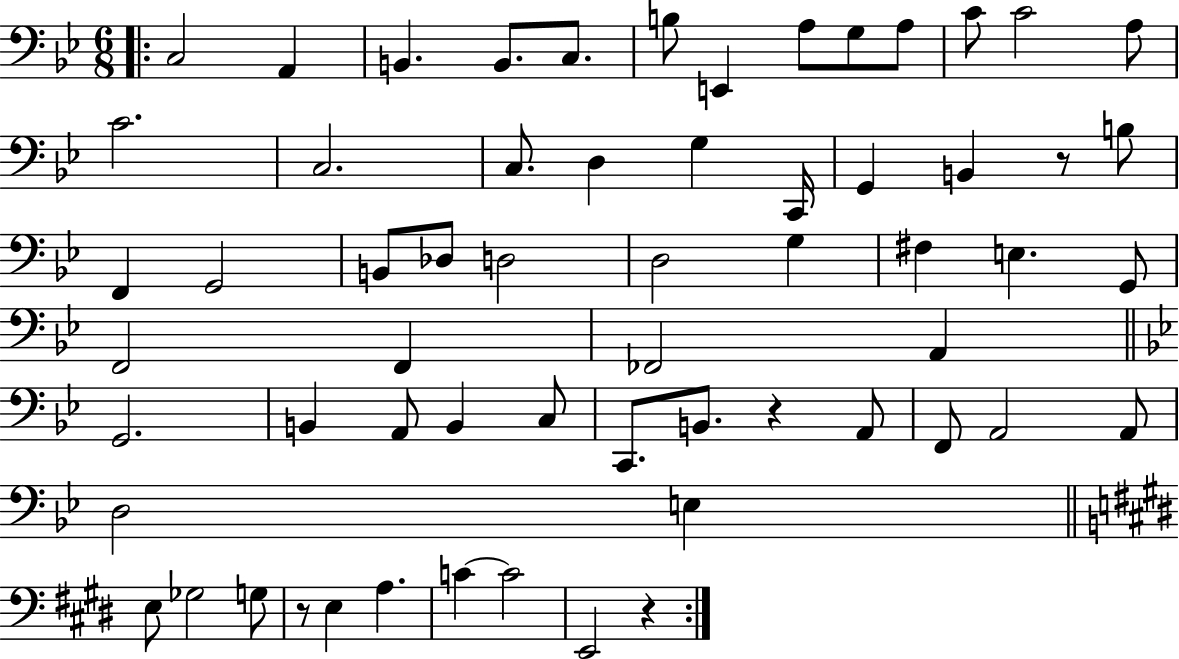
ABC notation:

X:1
T:
M:6/8
L:1/8
K:Bb clef=bass
|: C,4 A,,2 | =B,,3 =B,,3/2 C,3/2 | =B, =E,,2 A, G, A, | C C4 A, |
C6 | C,6 | C,3/2 D,2 G,2 C,,/2 | G,,2 =B,,2 z =B, |
F,,2 G,,4 | =B,, _D, =D,4 | D,4 G,2 | ^F,2 =E,3 G,, |
F,,4 F,,2 | _F,,4 A,,2 ||
K:Bb clef=bass
G,,6 | =B,,2 A,, =B,,2 C, | C,,3/2 =B,,3/2 z2 A,, | F,, A,,4 A,, |
D,4 =E,2 ||
K:E clef=bass
E, _G,4 =G, | z E,2 A,3 | =C2- =C4 | E,,4 z2 :|